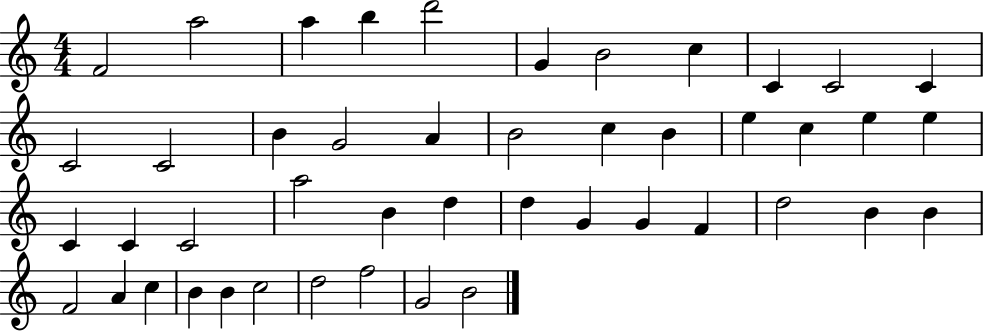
X:1
T:
M:4/4
L:1/8
K:C
F4 a4 | a2 b2 d'4 | G2 B4 c2 | C2 C4 C2 |
C4 C4 | B2 G4 A2 | B4 c2 B2 | e2 c2 e2 e2 |
C2 C2 C4 | a4 B2 d2 | d2 G2 G2 F2 | d4 B2 B2 |
F4 A2 c2 | B2 B2 c4 | d4 f4 | G4 B4 |]